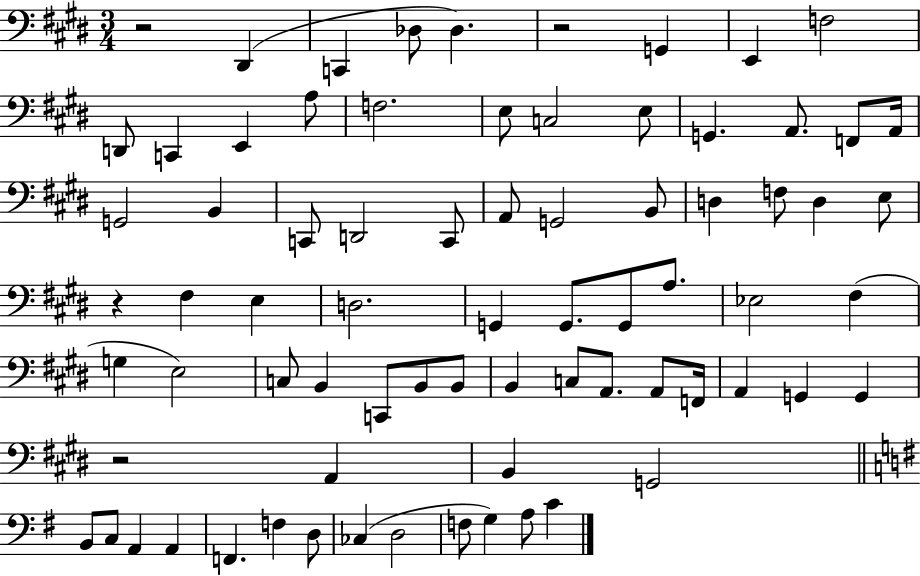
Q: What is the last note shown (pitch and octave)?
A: C4